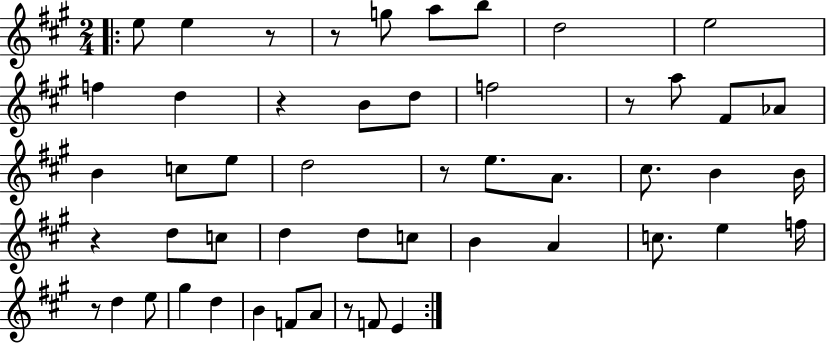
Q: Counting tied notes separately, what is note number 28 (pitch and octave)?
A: D5